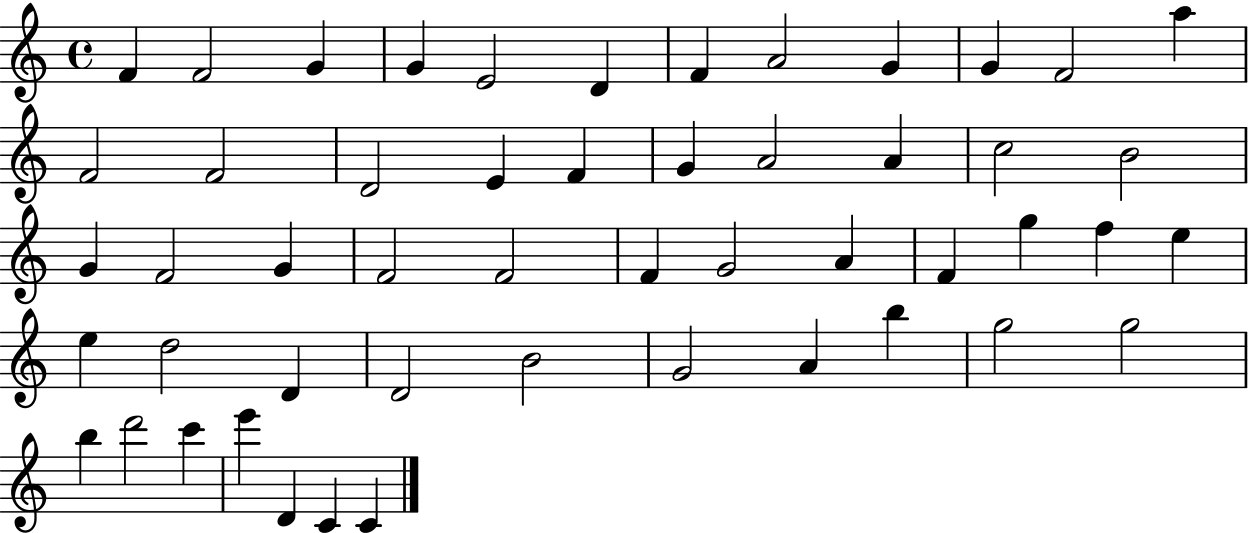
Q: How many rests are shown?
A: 0